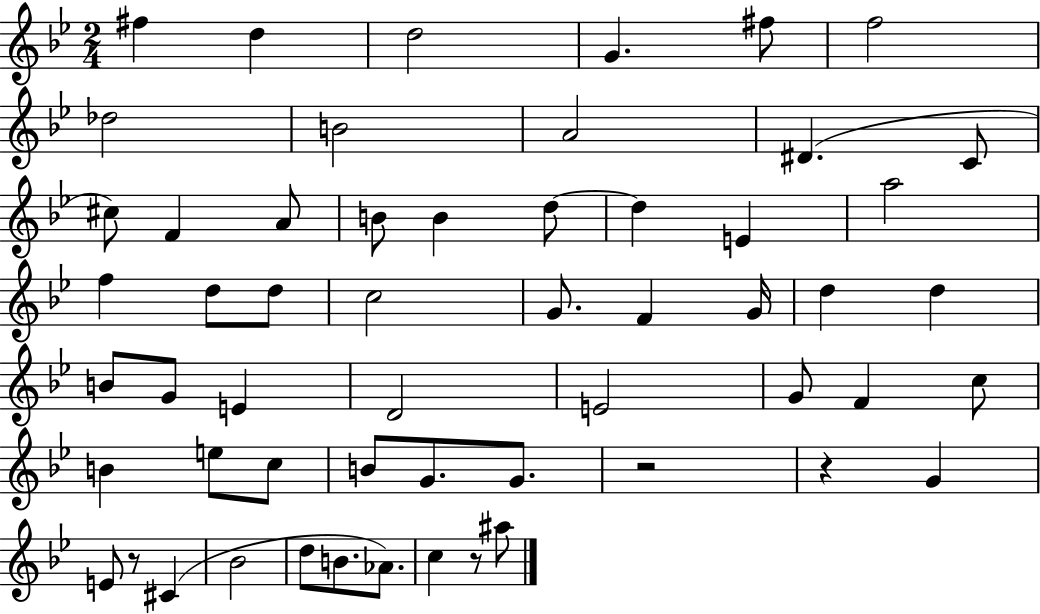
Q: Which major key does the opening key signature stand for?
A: Bb major